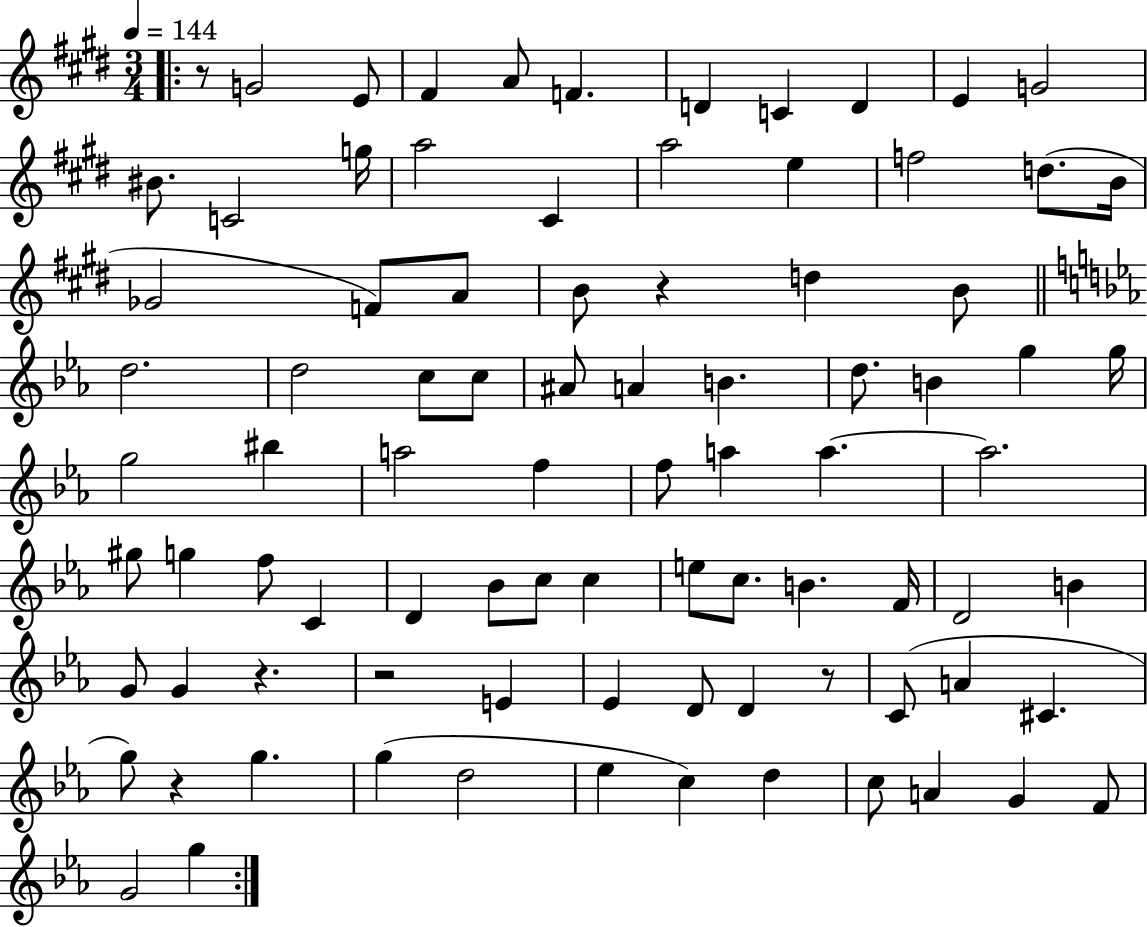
R/e G4/h E4/e F#4/q A4/e F4/q. D4/q C4/q D4/q E4/q G4/h B#4/e. C4/h G5/s A5/h C#4/q A5/h E5/q F5/h D5/e. B4/s Gb4/h F4/e A4/e B4/e R/q D5/q B4/e D5/h. D5/h C5/e C5/e A#4/e A4/q B4/q. D5/e. B4/q G5/q G5/s G5/h B#5/q A5/h F5/q F5/e A5/q A5/q. A5/h. G#5/e G5/q F5/e C4/q D4/q Bb4/e C5/e C5/q E5/e C5/e. B4/q. F4/s D4/h B4/q G4/e G4/q R/q. R/h E4/q Eb4/q D4/e D4/q R/e C4/e A4/q C#4/q. G5/e R/q G5/q. G5/q D5/h Eb5/q C5/q D5/q C5/e A4/q G4/q F4/e G4/h G5/q